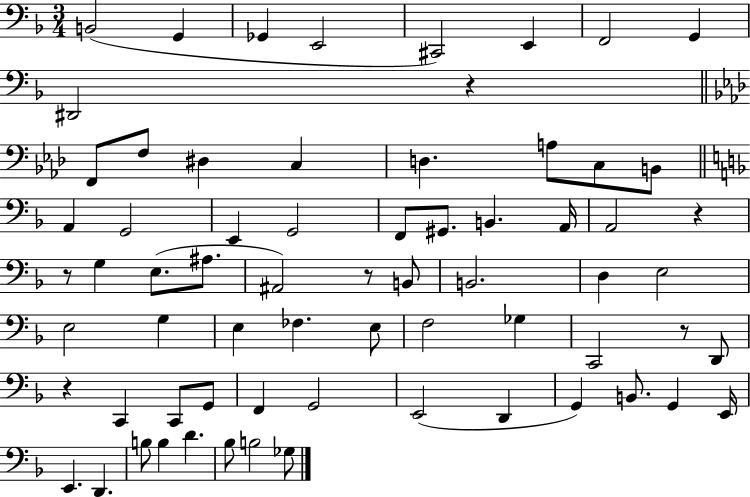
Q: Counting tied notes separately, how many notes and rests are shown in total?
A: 68